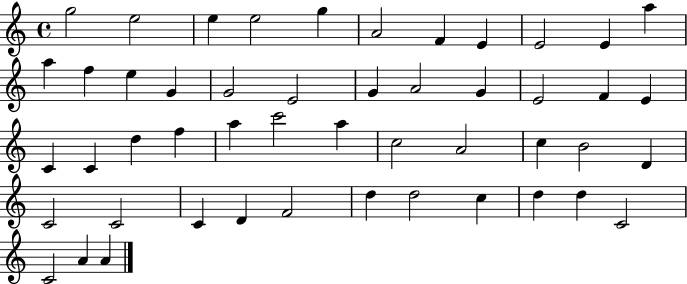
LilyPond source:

{
  \clef treble
  \time 4/4
  \defaultTimeSignature
  \key c \major
  g''2 e''2 | e''4 e''2 g''4 | a'2 f'4 e'4 | e'2 e'4 a''4 | \break a''4 f''4 e''4 g'4 | g'2 e'2 | g'4 a'2 g'4 | e'2 f'4 e'4 | \break c'4 c'4 d''4 f''4 | a''4 c'''2 a''4 | c''2 a'2 | c''4 b'2 d'4 | \break c'2 c'2 | c'4 d'4 f'2 | d''4 d''2 c''4 | d''4 d''4 c'2 | \break c'2 a'4 a'4 | \bar "|."
}